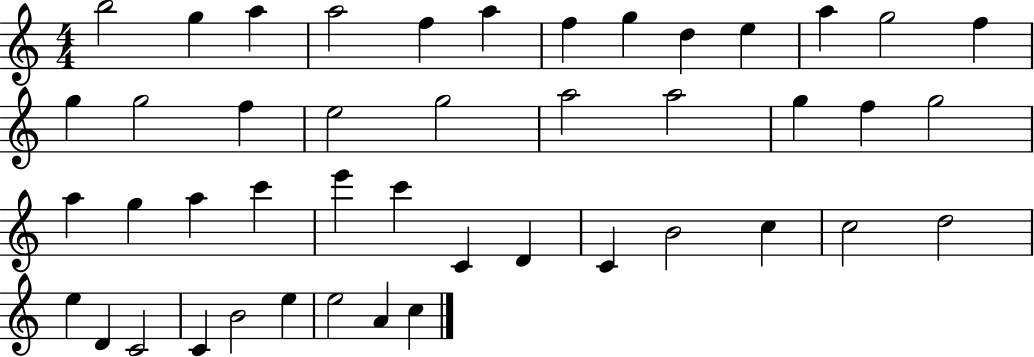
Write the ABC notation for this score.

X:1
T:
M:4/4
L:1/8
K:C
b4 g2 a2 | a4 f2 a2 | f2 g2 d2 e2 | a2 g4 f2 |
g2 g4 f2 | e4 g4 | a4 a4 | g2 f2 g4 |
a2 g2 a2 c'2 | e'2 c'2 C2 D2 | C2 B4 c2 | c4 d4 |
e2 D2 C4 | C2 B4 e2 | e4 A2 c2 |]